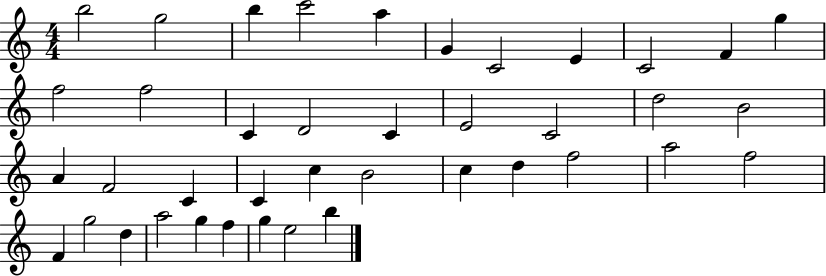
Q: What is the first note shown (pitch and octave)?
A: B5